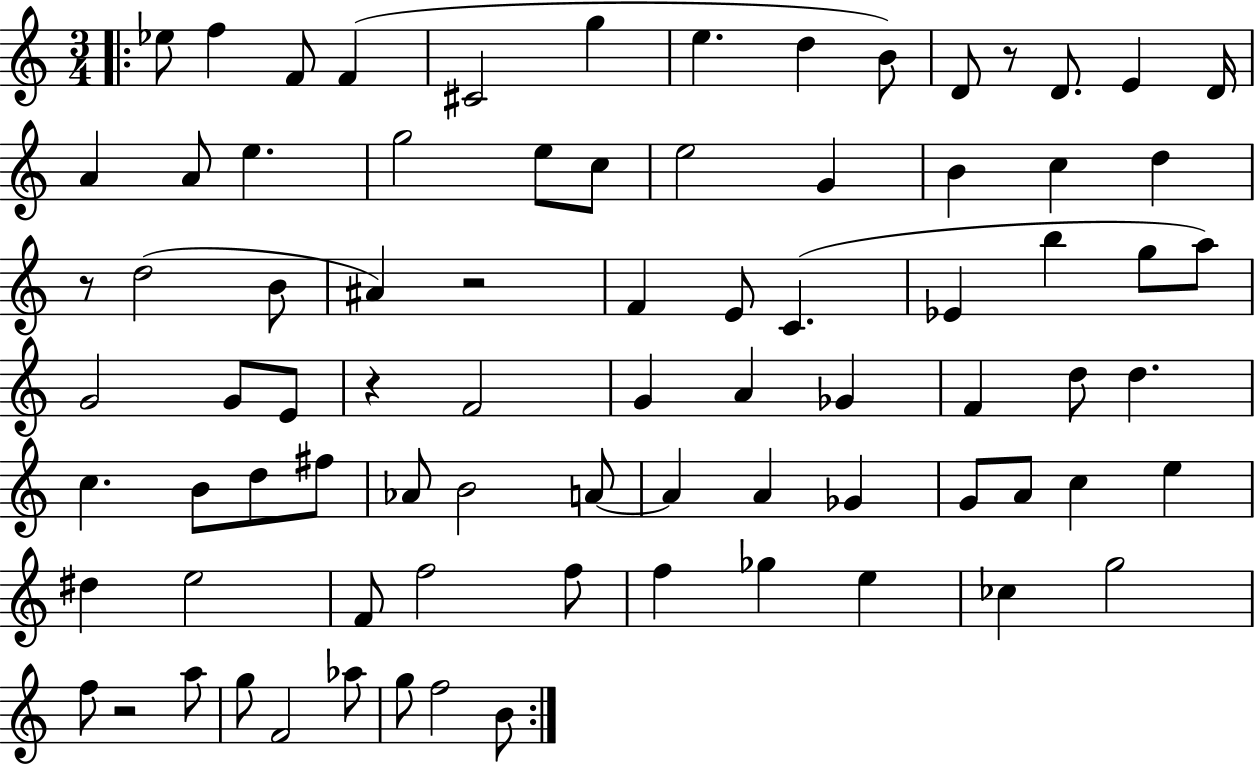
Eb5/e F5/q F4/e F4/q C#4/h G5/q E5/q. D5/q B4/e D4/e R/e D4/e. E4/q D4/s A4/q A4/e E5/q. G5/h E5/e C5/e E5/h G4/q B4/q C5/q D5/q R/e D5/h B4/e A#4/q R/h F4/q E4/e C4/q. Eb4/q B5/q G5/e A5/e G4/h G4/e E4/e R/q F4/h G4/q A4/q Gb4/q F4/q D5/e D5/q. C5/q. B4/e D5/e F#5/e Ab4/e B4/h A4/e A4/q A4/q Gb4/q G4/e A4/e C5/q E5/q D#5/q E5/h F4/e F5/h F5/e F5/q Gb5/q E5/q Cb5/q G5/h F5/e R/h A5/e G5/e F4/h Ab5/e G5/e F5/h B4/e